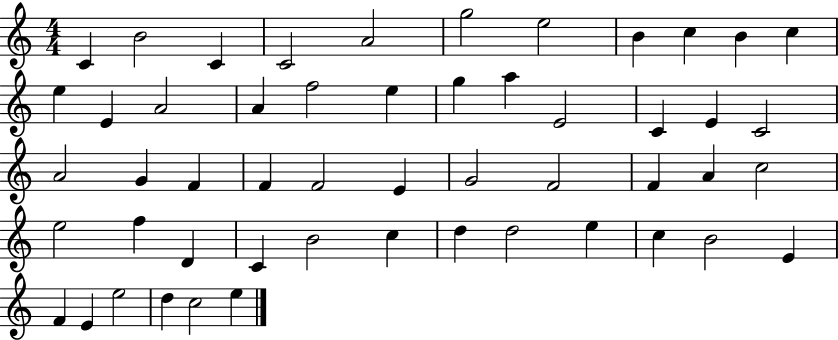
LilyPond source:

{
  \clef treble
  \numericTimeSignature
  \time 4/4
  \key c \major
  c'4 b'2 c'4 | c'2 a'2 | g''2 e''2 | b'4 c''4 b'4 c''4 | \break e''4 e'4 a'2 | a'4 f''2 e''4 | g''4 a''4 e'2 | c'4 e'4 c'2 | \break a'2 g'4 f'4 | f'4 f'2 e'4 | g'2 f'2 | f'4 a'4 c''2 | \break e''2 f''4 d'4 | c'4 b'2 c''4 | d''4 d''2 e''4 | c''4 b'2 e'4 | \break f'4 e'4 e''2 | d''4 c''2 e''4 | \bar "|."
}